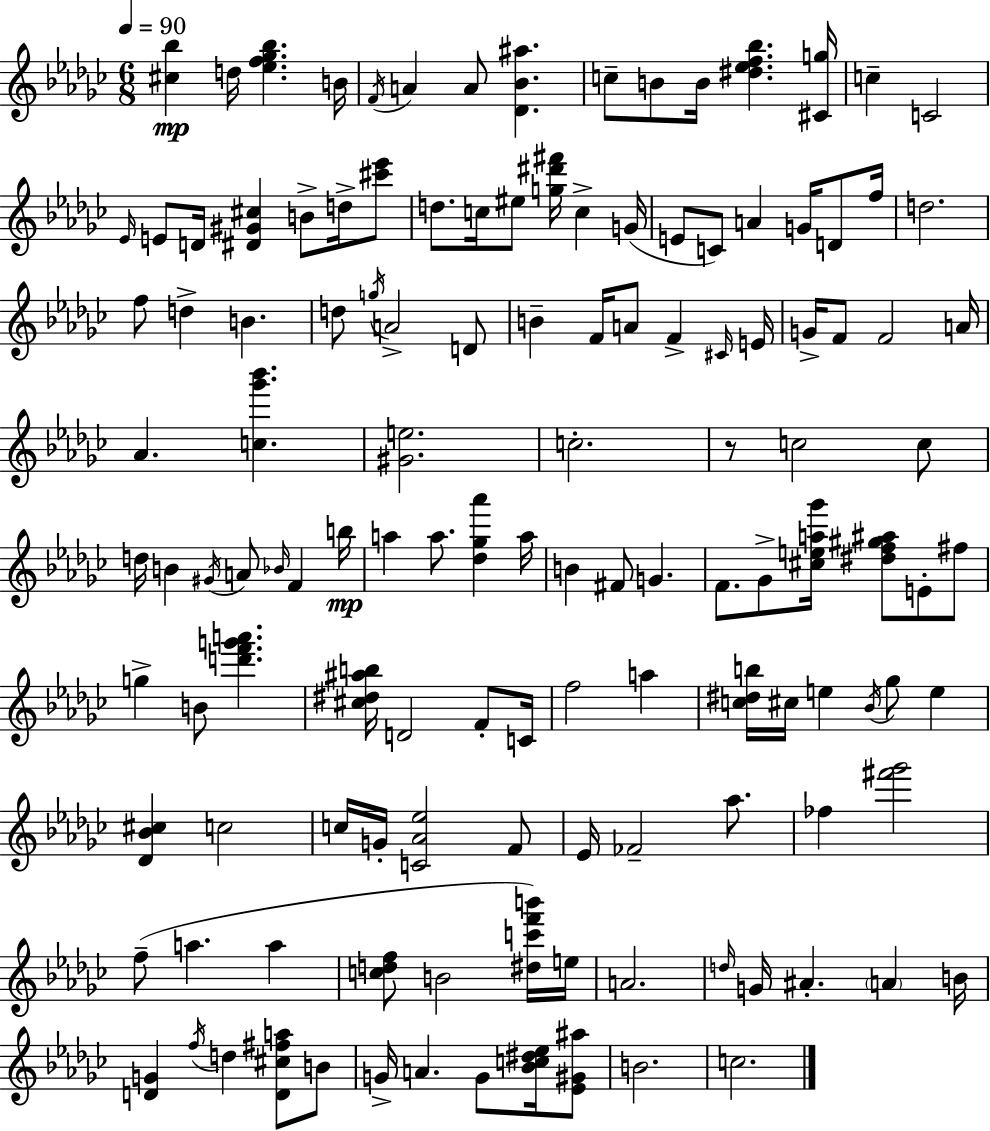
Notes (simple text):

[C#5,Bb5]/q D5/s [Eb5,F5,Gb5,Bb5]/q. B4/s {F4/s} A4/q A4/e [Db4,Bb4,A#5]/q. C5/e B4/e B4/s [D#5,Eb5,F5,Bb5]/q. [C#4,G5]/s C5/q C4/h {Eb4/s} E4/e D4/s [D#4,G#4,C#5]/q B4/e D5/s [C#6,Eb6]/e D5/e. C5/s E#5/e [G5,D#6,F#6]/s C5/q G4/s E4/e C4/e A4/q G4/s D4/e F5/s D5/h. F5/e D5/q B4/q. D5/e {G5/s} A4/h D4/e B4/q F4/s A4/e F4/q {C#4/s} E4/s G4/s F4/e F4/h A4/s Ab4/q. [C5,Gb6,Bb6]/q. [G#4,E5]/h. C5/h. R/e C5/h C5/e D5/s B4/q {G#4/s} A4/e {Bb4/s} F4/q B5/s A5/q A5/e. [Db5,Gb5,Ab6]/q A5/s B4/q F#4/e G4/q. F4/e. Gb4/e [C#5,E5,A5,Gb6]/s [D#5,F5,G#5,A#5]/e E4/e F#5/e G5/q B4/e [D6,F6,G6,A6]/q. [C#5,D#5,A#5,B5]/s D4/h F4/e C4/s F5/h A5/q [C5,D#5,B5]/s C#5/s E5/q {Bb4/s} Gb5/e E5/q [Db4,Bb4,C#5]/q C5/h C5/s G4/s [C4,Ab4,Eb5]/h F4/e Eb4/s Fb4/h Ab5/e. Fb5/q [F#6,Gb6]/h F5/e A5/q. A5/q [C5,D5,F5]/e B4/h [D#5,C6,F6,B6]/s E5/s A4/h. {D5/s} G4/s A#4/q. A4/q B4/s [D4,G4]/q {F5/s} D5/q [D4,C#5,F#5,A5]/e B4/e G4/s A4/q. G4/e [Bb4,C5,D#5,Eb5]/s [Eb4,G#4,A#5]/e B4/h. C5/h.